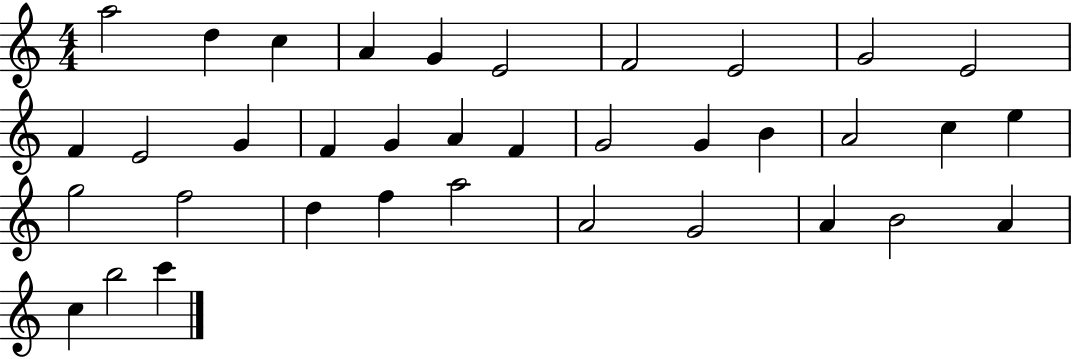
{
  \clef treble
  \numericTimeSignature
  \time 4/4
  \key c \major
  a''2 d''4 c''4 | a'4 g'4 e'2 | f'2 e'2 | g'2 e'2 | \break f'4 e'2 g'4 | f'4 g'4 a'4 f'4 | g'2 g'4 b'4 | a'2 c''4 e''4 | \break g''2 f''2 | d''4 f''4 a''2 | a'2 g'2 | a'4 b'2 a'4 | \break c''4 b''2 c'''4 | \bar "|."
}